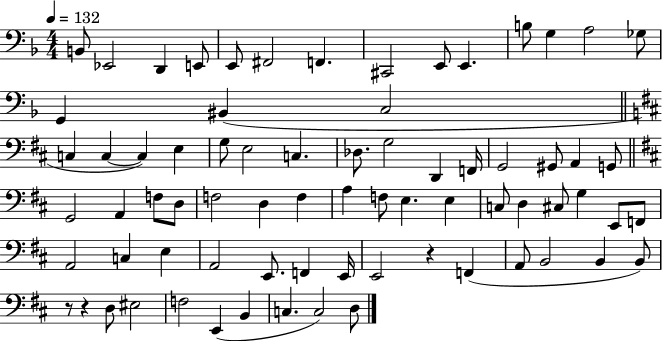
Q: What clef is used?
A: bass